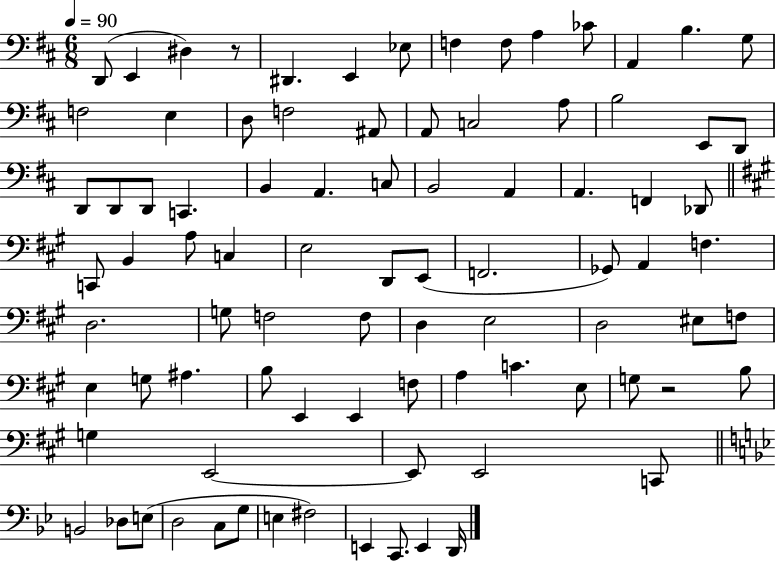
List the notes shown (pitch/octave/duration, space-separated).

D2/e E2/q D#3/q R/e D#2/q. E2/q Eb3/e F3/q F3/e A3/q Cb4/e A2/q B3/q. G3/e F3/h E3/q D3/e F3/h A#2/e A2/e C3/h A3/e B3/h E2/e D2/e D2/e D2/e D2/e C2/q. B2/q A2/q. C3/e B2/h A2/q A2/q. F2/q Db2/e C2/e B2/q A3/e C3/q E3/h D2/e E2/e F2/h. Gb2/e A2/q F3/q. D3/h. G3/e F3/h F3/e D3/q E3/h D3/h E#3/e F3/e E3/q G3/e A#3/q. B3/e E2/q E2/q F3/e A3/q C4/q. E3/e G3/e R/h B3/e G3/q E2/h E2/e E2/h C2/e B2/h Db3/e E3/e D3/h C3/e G3/e E3/q F#3/h E2/q C2/e. E2/q D2/s